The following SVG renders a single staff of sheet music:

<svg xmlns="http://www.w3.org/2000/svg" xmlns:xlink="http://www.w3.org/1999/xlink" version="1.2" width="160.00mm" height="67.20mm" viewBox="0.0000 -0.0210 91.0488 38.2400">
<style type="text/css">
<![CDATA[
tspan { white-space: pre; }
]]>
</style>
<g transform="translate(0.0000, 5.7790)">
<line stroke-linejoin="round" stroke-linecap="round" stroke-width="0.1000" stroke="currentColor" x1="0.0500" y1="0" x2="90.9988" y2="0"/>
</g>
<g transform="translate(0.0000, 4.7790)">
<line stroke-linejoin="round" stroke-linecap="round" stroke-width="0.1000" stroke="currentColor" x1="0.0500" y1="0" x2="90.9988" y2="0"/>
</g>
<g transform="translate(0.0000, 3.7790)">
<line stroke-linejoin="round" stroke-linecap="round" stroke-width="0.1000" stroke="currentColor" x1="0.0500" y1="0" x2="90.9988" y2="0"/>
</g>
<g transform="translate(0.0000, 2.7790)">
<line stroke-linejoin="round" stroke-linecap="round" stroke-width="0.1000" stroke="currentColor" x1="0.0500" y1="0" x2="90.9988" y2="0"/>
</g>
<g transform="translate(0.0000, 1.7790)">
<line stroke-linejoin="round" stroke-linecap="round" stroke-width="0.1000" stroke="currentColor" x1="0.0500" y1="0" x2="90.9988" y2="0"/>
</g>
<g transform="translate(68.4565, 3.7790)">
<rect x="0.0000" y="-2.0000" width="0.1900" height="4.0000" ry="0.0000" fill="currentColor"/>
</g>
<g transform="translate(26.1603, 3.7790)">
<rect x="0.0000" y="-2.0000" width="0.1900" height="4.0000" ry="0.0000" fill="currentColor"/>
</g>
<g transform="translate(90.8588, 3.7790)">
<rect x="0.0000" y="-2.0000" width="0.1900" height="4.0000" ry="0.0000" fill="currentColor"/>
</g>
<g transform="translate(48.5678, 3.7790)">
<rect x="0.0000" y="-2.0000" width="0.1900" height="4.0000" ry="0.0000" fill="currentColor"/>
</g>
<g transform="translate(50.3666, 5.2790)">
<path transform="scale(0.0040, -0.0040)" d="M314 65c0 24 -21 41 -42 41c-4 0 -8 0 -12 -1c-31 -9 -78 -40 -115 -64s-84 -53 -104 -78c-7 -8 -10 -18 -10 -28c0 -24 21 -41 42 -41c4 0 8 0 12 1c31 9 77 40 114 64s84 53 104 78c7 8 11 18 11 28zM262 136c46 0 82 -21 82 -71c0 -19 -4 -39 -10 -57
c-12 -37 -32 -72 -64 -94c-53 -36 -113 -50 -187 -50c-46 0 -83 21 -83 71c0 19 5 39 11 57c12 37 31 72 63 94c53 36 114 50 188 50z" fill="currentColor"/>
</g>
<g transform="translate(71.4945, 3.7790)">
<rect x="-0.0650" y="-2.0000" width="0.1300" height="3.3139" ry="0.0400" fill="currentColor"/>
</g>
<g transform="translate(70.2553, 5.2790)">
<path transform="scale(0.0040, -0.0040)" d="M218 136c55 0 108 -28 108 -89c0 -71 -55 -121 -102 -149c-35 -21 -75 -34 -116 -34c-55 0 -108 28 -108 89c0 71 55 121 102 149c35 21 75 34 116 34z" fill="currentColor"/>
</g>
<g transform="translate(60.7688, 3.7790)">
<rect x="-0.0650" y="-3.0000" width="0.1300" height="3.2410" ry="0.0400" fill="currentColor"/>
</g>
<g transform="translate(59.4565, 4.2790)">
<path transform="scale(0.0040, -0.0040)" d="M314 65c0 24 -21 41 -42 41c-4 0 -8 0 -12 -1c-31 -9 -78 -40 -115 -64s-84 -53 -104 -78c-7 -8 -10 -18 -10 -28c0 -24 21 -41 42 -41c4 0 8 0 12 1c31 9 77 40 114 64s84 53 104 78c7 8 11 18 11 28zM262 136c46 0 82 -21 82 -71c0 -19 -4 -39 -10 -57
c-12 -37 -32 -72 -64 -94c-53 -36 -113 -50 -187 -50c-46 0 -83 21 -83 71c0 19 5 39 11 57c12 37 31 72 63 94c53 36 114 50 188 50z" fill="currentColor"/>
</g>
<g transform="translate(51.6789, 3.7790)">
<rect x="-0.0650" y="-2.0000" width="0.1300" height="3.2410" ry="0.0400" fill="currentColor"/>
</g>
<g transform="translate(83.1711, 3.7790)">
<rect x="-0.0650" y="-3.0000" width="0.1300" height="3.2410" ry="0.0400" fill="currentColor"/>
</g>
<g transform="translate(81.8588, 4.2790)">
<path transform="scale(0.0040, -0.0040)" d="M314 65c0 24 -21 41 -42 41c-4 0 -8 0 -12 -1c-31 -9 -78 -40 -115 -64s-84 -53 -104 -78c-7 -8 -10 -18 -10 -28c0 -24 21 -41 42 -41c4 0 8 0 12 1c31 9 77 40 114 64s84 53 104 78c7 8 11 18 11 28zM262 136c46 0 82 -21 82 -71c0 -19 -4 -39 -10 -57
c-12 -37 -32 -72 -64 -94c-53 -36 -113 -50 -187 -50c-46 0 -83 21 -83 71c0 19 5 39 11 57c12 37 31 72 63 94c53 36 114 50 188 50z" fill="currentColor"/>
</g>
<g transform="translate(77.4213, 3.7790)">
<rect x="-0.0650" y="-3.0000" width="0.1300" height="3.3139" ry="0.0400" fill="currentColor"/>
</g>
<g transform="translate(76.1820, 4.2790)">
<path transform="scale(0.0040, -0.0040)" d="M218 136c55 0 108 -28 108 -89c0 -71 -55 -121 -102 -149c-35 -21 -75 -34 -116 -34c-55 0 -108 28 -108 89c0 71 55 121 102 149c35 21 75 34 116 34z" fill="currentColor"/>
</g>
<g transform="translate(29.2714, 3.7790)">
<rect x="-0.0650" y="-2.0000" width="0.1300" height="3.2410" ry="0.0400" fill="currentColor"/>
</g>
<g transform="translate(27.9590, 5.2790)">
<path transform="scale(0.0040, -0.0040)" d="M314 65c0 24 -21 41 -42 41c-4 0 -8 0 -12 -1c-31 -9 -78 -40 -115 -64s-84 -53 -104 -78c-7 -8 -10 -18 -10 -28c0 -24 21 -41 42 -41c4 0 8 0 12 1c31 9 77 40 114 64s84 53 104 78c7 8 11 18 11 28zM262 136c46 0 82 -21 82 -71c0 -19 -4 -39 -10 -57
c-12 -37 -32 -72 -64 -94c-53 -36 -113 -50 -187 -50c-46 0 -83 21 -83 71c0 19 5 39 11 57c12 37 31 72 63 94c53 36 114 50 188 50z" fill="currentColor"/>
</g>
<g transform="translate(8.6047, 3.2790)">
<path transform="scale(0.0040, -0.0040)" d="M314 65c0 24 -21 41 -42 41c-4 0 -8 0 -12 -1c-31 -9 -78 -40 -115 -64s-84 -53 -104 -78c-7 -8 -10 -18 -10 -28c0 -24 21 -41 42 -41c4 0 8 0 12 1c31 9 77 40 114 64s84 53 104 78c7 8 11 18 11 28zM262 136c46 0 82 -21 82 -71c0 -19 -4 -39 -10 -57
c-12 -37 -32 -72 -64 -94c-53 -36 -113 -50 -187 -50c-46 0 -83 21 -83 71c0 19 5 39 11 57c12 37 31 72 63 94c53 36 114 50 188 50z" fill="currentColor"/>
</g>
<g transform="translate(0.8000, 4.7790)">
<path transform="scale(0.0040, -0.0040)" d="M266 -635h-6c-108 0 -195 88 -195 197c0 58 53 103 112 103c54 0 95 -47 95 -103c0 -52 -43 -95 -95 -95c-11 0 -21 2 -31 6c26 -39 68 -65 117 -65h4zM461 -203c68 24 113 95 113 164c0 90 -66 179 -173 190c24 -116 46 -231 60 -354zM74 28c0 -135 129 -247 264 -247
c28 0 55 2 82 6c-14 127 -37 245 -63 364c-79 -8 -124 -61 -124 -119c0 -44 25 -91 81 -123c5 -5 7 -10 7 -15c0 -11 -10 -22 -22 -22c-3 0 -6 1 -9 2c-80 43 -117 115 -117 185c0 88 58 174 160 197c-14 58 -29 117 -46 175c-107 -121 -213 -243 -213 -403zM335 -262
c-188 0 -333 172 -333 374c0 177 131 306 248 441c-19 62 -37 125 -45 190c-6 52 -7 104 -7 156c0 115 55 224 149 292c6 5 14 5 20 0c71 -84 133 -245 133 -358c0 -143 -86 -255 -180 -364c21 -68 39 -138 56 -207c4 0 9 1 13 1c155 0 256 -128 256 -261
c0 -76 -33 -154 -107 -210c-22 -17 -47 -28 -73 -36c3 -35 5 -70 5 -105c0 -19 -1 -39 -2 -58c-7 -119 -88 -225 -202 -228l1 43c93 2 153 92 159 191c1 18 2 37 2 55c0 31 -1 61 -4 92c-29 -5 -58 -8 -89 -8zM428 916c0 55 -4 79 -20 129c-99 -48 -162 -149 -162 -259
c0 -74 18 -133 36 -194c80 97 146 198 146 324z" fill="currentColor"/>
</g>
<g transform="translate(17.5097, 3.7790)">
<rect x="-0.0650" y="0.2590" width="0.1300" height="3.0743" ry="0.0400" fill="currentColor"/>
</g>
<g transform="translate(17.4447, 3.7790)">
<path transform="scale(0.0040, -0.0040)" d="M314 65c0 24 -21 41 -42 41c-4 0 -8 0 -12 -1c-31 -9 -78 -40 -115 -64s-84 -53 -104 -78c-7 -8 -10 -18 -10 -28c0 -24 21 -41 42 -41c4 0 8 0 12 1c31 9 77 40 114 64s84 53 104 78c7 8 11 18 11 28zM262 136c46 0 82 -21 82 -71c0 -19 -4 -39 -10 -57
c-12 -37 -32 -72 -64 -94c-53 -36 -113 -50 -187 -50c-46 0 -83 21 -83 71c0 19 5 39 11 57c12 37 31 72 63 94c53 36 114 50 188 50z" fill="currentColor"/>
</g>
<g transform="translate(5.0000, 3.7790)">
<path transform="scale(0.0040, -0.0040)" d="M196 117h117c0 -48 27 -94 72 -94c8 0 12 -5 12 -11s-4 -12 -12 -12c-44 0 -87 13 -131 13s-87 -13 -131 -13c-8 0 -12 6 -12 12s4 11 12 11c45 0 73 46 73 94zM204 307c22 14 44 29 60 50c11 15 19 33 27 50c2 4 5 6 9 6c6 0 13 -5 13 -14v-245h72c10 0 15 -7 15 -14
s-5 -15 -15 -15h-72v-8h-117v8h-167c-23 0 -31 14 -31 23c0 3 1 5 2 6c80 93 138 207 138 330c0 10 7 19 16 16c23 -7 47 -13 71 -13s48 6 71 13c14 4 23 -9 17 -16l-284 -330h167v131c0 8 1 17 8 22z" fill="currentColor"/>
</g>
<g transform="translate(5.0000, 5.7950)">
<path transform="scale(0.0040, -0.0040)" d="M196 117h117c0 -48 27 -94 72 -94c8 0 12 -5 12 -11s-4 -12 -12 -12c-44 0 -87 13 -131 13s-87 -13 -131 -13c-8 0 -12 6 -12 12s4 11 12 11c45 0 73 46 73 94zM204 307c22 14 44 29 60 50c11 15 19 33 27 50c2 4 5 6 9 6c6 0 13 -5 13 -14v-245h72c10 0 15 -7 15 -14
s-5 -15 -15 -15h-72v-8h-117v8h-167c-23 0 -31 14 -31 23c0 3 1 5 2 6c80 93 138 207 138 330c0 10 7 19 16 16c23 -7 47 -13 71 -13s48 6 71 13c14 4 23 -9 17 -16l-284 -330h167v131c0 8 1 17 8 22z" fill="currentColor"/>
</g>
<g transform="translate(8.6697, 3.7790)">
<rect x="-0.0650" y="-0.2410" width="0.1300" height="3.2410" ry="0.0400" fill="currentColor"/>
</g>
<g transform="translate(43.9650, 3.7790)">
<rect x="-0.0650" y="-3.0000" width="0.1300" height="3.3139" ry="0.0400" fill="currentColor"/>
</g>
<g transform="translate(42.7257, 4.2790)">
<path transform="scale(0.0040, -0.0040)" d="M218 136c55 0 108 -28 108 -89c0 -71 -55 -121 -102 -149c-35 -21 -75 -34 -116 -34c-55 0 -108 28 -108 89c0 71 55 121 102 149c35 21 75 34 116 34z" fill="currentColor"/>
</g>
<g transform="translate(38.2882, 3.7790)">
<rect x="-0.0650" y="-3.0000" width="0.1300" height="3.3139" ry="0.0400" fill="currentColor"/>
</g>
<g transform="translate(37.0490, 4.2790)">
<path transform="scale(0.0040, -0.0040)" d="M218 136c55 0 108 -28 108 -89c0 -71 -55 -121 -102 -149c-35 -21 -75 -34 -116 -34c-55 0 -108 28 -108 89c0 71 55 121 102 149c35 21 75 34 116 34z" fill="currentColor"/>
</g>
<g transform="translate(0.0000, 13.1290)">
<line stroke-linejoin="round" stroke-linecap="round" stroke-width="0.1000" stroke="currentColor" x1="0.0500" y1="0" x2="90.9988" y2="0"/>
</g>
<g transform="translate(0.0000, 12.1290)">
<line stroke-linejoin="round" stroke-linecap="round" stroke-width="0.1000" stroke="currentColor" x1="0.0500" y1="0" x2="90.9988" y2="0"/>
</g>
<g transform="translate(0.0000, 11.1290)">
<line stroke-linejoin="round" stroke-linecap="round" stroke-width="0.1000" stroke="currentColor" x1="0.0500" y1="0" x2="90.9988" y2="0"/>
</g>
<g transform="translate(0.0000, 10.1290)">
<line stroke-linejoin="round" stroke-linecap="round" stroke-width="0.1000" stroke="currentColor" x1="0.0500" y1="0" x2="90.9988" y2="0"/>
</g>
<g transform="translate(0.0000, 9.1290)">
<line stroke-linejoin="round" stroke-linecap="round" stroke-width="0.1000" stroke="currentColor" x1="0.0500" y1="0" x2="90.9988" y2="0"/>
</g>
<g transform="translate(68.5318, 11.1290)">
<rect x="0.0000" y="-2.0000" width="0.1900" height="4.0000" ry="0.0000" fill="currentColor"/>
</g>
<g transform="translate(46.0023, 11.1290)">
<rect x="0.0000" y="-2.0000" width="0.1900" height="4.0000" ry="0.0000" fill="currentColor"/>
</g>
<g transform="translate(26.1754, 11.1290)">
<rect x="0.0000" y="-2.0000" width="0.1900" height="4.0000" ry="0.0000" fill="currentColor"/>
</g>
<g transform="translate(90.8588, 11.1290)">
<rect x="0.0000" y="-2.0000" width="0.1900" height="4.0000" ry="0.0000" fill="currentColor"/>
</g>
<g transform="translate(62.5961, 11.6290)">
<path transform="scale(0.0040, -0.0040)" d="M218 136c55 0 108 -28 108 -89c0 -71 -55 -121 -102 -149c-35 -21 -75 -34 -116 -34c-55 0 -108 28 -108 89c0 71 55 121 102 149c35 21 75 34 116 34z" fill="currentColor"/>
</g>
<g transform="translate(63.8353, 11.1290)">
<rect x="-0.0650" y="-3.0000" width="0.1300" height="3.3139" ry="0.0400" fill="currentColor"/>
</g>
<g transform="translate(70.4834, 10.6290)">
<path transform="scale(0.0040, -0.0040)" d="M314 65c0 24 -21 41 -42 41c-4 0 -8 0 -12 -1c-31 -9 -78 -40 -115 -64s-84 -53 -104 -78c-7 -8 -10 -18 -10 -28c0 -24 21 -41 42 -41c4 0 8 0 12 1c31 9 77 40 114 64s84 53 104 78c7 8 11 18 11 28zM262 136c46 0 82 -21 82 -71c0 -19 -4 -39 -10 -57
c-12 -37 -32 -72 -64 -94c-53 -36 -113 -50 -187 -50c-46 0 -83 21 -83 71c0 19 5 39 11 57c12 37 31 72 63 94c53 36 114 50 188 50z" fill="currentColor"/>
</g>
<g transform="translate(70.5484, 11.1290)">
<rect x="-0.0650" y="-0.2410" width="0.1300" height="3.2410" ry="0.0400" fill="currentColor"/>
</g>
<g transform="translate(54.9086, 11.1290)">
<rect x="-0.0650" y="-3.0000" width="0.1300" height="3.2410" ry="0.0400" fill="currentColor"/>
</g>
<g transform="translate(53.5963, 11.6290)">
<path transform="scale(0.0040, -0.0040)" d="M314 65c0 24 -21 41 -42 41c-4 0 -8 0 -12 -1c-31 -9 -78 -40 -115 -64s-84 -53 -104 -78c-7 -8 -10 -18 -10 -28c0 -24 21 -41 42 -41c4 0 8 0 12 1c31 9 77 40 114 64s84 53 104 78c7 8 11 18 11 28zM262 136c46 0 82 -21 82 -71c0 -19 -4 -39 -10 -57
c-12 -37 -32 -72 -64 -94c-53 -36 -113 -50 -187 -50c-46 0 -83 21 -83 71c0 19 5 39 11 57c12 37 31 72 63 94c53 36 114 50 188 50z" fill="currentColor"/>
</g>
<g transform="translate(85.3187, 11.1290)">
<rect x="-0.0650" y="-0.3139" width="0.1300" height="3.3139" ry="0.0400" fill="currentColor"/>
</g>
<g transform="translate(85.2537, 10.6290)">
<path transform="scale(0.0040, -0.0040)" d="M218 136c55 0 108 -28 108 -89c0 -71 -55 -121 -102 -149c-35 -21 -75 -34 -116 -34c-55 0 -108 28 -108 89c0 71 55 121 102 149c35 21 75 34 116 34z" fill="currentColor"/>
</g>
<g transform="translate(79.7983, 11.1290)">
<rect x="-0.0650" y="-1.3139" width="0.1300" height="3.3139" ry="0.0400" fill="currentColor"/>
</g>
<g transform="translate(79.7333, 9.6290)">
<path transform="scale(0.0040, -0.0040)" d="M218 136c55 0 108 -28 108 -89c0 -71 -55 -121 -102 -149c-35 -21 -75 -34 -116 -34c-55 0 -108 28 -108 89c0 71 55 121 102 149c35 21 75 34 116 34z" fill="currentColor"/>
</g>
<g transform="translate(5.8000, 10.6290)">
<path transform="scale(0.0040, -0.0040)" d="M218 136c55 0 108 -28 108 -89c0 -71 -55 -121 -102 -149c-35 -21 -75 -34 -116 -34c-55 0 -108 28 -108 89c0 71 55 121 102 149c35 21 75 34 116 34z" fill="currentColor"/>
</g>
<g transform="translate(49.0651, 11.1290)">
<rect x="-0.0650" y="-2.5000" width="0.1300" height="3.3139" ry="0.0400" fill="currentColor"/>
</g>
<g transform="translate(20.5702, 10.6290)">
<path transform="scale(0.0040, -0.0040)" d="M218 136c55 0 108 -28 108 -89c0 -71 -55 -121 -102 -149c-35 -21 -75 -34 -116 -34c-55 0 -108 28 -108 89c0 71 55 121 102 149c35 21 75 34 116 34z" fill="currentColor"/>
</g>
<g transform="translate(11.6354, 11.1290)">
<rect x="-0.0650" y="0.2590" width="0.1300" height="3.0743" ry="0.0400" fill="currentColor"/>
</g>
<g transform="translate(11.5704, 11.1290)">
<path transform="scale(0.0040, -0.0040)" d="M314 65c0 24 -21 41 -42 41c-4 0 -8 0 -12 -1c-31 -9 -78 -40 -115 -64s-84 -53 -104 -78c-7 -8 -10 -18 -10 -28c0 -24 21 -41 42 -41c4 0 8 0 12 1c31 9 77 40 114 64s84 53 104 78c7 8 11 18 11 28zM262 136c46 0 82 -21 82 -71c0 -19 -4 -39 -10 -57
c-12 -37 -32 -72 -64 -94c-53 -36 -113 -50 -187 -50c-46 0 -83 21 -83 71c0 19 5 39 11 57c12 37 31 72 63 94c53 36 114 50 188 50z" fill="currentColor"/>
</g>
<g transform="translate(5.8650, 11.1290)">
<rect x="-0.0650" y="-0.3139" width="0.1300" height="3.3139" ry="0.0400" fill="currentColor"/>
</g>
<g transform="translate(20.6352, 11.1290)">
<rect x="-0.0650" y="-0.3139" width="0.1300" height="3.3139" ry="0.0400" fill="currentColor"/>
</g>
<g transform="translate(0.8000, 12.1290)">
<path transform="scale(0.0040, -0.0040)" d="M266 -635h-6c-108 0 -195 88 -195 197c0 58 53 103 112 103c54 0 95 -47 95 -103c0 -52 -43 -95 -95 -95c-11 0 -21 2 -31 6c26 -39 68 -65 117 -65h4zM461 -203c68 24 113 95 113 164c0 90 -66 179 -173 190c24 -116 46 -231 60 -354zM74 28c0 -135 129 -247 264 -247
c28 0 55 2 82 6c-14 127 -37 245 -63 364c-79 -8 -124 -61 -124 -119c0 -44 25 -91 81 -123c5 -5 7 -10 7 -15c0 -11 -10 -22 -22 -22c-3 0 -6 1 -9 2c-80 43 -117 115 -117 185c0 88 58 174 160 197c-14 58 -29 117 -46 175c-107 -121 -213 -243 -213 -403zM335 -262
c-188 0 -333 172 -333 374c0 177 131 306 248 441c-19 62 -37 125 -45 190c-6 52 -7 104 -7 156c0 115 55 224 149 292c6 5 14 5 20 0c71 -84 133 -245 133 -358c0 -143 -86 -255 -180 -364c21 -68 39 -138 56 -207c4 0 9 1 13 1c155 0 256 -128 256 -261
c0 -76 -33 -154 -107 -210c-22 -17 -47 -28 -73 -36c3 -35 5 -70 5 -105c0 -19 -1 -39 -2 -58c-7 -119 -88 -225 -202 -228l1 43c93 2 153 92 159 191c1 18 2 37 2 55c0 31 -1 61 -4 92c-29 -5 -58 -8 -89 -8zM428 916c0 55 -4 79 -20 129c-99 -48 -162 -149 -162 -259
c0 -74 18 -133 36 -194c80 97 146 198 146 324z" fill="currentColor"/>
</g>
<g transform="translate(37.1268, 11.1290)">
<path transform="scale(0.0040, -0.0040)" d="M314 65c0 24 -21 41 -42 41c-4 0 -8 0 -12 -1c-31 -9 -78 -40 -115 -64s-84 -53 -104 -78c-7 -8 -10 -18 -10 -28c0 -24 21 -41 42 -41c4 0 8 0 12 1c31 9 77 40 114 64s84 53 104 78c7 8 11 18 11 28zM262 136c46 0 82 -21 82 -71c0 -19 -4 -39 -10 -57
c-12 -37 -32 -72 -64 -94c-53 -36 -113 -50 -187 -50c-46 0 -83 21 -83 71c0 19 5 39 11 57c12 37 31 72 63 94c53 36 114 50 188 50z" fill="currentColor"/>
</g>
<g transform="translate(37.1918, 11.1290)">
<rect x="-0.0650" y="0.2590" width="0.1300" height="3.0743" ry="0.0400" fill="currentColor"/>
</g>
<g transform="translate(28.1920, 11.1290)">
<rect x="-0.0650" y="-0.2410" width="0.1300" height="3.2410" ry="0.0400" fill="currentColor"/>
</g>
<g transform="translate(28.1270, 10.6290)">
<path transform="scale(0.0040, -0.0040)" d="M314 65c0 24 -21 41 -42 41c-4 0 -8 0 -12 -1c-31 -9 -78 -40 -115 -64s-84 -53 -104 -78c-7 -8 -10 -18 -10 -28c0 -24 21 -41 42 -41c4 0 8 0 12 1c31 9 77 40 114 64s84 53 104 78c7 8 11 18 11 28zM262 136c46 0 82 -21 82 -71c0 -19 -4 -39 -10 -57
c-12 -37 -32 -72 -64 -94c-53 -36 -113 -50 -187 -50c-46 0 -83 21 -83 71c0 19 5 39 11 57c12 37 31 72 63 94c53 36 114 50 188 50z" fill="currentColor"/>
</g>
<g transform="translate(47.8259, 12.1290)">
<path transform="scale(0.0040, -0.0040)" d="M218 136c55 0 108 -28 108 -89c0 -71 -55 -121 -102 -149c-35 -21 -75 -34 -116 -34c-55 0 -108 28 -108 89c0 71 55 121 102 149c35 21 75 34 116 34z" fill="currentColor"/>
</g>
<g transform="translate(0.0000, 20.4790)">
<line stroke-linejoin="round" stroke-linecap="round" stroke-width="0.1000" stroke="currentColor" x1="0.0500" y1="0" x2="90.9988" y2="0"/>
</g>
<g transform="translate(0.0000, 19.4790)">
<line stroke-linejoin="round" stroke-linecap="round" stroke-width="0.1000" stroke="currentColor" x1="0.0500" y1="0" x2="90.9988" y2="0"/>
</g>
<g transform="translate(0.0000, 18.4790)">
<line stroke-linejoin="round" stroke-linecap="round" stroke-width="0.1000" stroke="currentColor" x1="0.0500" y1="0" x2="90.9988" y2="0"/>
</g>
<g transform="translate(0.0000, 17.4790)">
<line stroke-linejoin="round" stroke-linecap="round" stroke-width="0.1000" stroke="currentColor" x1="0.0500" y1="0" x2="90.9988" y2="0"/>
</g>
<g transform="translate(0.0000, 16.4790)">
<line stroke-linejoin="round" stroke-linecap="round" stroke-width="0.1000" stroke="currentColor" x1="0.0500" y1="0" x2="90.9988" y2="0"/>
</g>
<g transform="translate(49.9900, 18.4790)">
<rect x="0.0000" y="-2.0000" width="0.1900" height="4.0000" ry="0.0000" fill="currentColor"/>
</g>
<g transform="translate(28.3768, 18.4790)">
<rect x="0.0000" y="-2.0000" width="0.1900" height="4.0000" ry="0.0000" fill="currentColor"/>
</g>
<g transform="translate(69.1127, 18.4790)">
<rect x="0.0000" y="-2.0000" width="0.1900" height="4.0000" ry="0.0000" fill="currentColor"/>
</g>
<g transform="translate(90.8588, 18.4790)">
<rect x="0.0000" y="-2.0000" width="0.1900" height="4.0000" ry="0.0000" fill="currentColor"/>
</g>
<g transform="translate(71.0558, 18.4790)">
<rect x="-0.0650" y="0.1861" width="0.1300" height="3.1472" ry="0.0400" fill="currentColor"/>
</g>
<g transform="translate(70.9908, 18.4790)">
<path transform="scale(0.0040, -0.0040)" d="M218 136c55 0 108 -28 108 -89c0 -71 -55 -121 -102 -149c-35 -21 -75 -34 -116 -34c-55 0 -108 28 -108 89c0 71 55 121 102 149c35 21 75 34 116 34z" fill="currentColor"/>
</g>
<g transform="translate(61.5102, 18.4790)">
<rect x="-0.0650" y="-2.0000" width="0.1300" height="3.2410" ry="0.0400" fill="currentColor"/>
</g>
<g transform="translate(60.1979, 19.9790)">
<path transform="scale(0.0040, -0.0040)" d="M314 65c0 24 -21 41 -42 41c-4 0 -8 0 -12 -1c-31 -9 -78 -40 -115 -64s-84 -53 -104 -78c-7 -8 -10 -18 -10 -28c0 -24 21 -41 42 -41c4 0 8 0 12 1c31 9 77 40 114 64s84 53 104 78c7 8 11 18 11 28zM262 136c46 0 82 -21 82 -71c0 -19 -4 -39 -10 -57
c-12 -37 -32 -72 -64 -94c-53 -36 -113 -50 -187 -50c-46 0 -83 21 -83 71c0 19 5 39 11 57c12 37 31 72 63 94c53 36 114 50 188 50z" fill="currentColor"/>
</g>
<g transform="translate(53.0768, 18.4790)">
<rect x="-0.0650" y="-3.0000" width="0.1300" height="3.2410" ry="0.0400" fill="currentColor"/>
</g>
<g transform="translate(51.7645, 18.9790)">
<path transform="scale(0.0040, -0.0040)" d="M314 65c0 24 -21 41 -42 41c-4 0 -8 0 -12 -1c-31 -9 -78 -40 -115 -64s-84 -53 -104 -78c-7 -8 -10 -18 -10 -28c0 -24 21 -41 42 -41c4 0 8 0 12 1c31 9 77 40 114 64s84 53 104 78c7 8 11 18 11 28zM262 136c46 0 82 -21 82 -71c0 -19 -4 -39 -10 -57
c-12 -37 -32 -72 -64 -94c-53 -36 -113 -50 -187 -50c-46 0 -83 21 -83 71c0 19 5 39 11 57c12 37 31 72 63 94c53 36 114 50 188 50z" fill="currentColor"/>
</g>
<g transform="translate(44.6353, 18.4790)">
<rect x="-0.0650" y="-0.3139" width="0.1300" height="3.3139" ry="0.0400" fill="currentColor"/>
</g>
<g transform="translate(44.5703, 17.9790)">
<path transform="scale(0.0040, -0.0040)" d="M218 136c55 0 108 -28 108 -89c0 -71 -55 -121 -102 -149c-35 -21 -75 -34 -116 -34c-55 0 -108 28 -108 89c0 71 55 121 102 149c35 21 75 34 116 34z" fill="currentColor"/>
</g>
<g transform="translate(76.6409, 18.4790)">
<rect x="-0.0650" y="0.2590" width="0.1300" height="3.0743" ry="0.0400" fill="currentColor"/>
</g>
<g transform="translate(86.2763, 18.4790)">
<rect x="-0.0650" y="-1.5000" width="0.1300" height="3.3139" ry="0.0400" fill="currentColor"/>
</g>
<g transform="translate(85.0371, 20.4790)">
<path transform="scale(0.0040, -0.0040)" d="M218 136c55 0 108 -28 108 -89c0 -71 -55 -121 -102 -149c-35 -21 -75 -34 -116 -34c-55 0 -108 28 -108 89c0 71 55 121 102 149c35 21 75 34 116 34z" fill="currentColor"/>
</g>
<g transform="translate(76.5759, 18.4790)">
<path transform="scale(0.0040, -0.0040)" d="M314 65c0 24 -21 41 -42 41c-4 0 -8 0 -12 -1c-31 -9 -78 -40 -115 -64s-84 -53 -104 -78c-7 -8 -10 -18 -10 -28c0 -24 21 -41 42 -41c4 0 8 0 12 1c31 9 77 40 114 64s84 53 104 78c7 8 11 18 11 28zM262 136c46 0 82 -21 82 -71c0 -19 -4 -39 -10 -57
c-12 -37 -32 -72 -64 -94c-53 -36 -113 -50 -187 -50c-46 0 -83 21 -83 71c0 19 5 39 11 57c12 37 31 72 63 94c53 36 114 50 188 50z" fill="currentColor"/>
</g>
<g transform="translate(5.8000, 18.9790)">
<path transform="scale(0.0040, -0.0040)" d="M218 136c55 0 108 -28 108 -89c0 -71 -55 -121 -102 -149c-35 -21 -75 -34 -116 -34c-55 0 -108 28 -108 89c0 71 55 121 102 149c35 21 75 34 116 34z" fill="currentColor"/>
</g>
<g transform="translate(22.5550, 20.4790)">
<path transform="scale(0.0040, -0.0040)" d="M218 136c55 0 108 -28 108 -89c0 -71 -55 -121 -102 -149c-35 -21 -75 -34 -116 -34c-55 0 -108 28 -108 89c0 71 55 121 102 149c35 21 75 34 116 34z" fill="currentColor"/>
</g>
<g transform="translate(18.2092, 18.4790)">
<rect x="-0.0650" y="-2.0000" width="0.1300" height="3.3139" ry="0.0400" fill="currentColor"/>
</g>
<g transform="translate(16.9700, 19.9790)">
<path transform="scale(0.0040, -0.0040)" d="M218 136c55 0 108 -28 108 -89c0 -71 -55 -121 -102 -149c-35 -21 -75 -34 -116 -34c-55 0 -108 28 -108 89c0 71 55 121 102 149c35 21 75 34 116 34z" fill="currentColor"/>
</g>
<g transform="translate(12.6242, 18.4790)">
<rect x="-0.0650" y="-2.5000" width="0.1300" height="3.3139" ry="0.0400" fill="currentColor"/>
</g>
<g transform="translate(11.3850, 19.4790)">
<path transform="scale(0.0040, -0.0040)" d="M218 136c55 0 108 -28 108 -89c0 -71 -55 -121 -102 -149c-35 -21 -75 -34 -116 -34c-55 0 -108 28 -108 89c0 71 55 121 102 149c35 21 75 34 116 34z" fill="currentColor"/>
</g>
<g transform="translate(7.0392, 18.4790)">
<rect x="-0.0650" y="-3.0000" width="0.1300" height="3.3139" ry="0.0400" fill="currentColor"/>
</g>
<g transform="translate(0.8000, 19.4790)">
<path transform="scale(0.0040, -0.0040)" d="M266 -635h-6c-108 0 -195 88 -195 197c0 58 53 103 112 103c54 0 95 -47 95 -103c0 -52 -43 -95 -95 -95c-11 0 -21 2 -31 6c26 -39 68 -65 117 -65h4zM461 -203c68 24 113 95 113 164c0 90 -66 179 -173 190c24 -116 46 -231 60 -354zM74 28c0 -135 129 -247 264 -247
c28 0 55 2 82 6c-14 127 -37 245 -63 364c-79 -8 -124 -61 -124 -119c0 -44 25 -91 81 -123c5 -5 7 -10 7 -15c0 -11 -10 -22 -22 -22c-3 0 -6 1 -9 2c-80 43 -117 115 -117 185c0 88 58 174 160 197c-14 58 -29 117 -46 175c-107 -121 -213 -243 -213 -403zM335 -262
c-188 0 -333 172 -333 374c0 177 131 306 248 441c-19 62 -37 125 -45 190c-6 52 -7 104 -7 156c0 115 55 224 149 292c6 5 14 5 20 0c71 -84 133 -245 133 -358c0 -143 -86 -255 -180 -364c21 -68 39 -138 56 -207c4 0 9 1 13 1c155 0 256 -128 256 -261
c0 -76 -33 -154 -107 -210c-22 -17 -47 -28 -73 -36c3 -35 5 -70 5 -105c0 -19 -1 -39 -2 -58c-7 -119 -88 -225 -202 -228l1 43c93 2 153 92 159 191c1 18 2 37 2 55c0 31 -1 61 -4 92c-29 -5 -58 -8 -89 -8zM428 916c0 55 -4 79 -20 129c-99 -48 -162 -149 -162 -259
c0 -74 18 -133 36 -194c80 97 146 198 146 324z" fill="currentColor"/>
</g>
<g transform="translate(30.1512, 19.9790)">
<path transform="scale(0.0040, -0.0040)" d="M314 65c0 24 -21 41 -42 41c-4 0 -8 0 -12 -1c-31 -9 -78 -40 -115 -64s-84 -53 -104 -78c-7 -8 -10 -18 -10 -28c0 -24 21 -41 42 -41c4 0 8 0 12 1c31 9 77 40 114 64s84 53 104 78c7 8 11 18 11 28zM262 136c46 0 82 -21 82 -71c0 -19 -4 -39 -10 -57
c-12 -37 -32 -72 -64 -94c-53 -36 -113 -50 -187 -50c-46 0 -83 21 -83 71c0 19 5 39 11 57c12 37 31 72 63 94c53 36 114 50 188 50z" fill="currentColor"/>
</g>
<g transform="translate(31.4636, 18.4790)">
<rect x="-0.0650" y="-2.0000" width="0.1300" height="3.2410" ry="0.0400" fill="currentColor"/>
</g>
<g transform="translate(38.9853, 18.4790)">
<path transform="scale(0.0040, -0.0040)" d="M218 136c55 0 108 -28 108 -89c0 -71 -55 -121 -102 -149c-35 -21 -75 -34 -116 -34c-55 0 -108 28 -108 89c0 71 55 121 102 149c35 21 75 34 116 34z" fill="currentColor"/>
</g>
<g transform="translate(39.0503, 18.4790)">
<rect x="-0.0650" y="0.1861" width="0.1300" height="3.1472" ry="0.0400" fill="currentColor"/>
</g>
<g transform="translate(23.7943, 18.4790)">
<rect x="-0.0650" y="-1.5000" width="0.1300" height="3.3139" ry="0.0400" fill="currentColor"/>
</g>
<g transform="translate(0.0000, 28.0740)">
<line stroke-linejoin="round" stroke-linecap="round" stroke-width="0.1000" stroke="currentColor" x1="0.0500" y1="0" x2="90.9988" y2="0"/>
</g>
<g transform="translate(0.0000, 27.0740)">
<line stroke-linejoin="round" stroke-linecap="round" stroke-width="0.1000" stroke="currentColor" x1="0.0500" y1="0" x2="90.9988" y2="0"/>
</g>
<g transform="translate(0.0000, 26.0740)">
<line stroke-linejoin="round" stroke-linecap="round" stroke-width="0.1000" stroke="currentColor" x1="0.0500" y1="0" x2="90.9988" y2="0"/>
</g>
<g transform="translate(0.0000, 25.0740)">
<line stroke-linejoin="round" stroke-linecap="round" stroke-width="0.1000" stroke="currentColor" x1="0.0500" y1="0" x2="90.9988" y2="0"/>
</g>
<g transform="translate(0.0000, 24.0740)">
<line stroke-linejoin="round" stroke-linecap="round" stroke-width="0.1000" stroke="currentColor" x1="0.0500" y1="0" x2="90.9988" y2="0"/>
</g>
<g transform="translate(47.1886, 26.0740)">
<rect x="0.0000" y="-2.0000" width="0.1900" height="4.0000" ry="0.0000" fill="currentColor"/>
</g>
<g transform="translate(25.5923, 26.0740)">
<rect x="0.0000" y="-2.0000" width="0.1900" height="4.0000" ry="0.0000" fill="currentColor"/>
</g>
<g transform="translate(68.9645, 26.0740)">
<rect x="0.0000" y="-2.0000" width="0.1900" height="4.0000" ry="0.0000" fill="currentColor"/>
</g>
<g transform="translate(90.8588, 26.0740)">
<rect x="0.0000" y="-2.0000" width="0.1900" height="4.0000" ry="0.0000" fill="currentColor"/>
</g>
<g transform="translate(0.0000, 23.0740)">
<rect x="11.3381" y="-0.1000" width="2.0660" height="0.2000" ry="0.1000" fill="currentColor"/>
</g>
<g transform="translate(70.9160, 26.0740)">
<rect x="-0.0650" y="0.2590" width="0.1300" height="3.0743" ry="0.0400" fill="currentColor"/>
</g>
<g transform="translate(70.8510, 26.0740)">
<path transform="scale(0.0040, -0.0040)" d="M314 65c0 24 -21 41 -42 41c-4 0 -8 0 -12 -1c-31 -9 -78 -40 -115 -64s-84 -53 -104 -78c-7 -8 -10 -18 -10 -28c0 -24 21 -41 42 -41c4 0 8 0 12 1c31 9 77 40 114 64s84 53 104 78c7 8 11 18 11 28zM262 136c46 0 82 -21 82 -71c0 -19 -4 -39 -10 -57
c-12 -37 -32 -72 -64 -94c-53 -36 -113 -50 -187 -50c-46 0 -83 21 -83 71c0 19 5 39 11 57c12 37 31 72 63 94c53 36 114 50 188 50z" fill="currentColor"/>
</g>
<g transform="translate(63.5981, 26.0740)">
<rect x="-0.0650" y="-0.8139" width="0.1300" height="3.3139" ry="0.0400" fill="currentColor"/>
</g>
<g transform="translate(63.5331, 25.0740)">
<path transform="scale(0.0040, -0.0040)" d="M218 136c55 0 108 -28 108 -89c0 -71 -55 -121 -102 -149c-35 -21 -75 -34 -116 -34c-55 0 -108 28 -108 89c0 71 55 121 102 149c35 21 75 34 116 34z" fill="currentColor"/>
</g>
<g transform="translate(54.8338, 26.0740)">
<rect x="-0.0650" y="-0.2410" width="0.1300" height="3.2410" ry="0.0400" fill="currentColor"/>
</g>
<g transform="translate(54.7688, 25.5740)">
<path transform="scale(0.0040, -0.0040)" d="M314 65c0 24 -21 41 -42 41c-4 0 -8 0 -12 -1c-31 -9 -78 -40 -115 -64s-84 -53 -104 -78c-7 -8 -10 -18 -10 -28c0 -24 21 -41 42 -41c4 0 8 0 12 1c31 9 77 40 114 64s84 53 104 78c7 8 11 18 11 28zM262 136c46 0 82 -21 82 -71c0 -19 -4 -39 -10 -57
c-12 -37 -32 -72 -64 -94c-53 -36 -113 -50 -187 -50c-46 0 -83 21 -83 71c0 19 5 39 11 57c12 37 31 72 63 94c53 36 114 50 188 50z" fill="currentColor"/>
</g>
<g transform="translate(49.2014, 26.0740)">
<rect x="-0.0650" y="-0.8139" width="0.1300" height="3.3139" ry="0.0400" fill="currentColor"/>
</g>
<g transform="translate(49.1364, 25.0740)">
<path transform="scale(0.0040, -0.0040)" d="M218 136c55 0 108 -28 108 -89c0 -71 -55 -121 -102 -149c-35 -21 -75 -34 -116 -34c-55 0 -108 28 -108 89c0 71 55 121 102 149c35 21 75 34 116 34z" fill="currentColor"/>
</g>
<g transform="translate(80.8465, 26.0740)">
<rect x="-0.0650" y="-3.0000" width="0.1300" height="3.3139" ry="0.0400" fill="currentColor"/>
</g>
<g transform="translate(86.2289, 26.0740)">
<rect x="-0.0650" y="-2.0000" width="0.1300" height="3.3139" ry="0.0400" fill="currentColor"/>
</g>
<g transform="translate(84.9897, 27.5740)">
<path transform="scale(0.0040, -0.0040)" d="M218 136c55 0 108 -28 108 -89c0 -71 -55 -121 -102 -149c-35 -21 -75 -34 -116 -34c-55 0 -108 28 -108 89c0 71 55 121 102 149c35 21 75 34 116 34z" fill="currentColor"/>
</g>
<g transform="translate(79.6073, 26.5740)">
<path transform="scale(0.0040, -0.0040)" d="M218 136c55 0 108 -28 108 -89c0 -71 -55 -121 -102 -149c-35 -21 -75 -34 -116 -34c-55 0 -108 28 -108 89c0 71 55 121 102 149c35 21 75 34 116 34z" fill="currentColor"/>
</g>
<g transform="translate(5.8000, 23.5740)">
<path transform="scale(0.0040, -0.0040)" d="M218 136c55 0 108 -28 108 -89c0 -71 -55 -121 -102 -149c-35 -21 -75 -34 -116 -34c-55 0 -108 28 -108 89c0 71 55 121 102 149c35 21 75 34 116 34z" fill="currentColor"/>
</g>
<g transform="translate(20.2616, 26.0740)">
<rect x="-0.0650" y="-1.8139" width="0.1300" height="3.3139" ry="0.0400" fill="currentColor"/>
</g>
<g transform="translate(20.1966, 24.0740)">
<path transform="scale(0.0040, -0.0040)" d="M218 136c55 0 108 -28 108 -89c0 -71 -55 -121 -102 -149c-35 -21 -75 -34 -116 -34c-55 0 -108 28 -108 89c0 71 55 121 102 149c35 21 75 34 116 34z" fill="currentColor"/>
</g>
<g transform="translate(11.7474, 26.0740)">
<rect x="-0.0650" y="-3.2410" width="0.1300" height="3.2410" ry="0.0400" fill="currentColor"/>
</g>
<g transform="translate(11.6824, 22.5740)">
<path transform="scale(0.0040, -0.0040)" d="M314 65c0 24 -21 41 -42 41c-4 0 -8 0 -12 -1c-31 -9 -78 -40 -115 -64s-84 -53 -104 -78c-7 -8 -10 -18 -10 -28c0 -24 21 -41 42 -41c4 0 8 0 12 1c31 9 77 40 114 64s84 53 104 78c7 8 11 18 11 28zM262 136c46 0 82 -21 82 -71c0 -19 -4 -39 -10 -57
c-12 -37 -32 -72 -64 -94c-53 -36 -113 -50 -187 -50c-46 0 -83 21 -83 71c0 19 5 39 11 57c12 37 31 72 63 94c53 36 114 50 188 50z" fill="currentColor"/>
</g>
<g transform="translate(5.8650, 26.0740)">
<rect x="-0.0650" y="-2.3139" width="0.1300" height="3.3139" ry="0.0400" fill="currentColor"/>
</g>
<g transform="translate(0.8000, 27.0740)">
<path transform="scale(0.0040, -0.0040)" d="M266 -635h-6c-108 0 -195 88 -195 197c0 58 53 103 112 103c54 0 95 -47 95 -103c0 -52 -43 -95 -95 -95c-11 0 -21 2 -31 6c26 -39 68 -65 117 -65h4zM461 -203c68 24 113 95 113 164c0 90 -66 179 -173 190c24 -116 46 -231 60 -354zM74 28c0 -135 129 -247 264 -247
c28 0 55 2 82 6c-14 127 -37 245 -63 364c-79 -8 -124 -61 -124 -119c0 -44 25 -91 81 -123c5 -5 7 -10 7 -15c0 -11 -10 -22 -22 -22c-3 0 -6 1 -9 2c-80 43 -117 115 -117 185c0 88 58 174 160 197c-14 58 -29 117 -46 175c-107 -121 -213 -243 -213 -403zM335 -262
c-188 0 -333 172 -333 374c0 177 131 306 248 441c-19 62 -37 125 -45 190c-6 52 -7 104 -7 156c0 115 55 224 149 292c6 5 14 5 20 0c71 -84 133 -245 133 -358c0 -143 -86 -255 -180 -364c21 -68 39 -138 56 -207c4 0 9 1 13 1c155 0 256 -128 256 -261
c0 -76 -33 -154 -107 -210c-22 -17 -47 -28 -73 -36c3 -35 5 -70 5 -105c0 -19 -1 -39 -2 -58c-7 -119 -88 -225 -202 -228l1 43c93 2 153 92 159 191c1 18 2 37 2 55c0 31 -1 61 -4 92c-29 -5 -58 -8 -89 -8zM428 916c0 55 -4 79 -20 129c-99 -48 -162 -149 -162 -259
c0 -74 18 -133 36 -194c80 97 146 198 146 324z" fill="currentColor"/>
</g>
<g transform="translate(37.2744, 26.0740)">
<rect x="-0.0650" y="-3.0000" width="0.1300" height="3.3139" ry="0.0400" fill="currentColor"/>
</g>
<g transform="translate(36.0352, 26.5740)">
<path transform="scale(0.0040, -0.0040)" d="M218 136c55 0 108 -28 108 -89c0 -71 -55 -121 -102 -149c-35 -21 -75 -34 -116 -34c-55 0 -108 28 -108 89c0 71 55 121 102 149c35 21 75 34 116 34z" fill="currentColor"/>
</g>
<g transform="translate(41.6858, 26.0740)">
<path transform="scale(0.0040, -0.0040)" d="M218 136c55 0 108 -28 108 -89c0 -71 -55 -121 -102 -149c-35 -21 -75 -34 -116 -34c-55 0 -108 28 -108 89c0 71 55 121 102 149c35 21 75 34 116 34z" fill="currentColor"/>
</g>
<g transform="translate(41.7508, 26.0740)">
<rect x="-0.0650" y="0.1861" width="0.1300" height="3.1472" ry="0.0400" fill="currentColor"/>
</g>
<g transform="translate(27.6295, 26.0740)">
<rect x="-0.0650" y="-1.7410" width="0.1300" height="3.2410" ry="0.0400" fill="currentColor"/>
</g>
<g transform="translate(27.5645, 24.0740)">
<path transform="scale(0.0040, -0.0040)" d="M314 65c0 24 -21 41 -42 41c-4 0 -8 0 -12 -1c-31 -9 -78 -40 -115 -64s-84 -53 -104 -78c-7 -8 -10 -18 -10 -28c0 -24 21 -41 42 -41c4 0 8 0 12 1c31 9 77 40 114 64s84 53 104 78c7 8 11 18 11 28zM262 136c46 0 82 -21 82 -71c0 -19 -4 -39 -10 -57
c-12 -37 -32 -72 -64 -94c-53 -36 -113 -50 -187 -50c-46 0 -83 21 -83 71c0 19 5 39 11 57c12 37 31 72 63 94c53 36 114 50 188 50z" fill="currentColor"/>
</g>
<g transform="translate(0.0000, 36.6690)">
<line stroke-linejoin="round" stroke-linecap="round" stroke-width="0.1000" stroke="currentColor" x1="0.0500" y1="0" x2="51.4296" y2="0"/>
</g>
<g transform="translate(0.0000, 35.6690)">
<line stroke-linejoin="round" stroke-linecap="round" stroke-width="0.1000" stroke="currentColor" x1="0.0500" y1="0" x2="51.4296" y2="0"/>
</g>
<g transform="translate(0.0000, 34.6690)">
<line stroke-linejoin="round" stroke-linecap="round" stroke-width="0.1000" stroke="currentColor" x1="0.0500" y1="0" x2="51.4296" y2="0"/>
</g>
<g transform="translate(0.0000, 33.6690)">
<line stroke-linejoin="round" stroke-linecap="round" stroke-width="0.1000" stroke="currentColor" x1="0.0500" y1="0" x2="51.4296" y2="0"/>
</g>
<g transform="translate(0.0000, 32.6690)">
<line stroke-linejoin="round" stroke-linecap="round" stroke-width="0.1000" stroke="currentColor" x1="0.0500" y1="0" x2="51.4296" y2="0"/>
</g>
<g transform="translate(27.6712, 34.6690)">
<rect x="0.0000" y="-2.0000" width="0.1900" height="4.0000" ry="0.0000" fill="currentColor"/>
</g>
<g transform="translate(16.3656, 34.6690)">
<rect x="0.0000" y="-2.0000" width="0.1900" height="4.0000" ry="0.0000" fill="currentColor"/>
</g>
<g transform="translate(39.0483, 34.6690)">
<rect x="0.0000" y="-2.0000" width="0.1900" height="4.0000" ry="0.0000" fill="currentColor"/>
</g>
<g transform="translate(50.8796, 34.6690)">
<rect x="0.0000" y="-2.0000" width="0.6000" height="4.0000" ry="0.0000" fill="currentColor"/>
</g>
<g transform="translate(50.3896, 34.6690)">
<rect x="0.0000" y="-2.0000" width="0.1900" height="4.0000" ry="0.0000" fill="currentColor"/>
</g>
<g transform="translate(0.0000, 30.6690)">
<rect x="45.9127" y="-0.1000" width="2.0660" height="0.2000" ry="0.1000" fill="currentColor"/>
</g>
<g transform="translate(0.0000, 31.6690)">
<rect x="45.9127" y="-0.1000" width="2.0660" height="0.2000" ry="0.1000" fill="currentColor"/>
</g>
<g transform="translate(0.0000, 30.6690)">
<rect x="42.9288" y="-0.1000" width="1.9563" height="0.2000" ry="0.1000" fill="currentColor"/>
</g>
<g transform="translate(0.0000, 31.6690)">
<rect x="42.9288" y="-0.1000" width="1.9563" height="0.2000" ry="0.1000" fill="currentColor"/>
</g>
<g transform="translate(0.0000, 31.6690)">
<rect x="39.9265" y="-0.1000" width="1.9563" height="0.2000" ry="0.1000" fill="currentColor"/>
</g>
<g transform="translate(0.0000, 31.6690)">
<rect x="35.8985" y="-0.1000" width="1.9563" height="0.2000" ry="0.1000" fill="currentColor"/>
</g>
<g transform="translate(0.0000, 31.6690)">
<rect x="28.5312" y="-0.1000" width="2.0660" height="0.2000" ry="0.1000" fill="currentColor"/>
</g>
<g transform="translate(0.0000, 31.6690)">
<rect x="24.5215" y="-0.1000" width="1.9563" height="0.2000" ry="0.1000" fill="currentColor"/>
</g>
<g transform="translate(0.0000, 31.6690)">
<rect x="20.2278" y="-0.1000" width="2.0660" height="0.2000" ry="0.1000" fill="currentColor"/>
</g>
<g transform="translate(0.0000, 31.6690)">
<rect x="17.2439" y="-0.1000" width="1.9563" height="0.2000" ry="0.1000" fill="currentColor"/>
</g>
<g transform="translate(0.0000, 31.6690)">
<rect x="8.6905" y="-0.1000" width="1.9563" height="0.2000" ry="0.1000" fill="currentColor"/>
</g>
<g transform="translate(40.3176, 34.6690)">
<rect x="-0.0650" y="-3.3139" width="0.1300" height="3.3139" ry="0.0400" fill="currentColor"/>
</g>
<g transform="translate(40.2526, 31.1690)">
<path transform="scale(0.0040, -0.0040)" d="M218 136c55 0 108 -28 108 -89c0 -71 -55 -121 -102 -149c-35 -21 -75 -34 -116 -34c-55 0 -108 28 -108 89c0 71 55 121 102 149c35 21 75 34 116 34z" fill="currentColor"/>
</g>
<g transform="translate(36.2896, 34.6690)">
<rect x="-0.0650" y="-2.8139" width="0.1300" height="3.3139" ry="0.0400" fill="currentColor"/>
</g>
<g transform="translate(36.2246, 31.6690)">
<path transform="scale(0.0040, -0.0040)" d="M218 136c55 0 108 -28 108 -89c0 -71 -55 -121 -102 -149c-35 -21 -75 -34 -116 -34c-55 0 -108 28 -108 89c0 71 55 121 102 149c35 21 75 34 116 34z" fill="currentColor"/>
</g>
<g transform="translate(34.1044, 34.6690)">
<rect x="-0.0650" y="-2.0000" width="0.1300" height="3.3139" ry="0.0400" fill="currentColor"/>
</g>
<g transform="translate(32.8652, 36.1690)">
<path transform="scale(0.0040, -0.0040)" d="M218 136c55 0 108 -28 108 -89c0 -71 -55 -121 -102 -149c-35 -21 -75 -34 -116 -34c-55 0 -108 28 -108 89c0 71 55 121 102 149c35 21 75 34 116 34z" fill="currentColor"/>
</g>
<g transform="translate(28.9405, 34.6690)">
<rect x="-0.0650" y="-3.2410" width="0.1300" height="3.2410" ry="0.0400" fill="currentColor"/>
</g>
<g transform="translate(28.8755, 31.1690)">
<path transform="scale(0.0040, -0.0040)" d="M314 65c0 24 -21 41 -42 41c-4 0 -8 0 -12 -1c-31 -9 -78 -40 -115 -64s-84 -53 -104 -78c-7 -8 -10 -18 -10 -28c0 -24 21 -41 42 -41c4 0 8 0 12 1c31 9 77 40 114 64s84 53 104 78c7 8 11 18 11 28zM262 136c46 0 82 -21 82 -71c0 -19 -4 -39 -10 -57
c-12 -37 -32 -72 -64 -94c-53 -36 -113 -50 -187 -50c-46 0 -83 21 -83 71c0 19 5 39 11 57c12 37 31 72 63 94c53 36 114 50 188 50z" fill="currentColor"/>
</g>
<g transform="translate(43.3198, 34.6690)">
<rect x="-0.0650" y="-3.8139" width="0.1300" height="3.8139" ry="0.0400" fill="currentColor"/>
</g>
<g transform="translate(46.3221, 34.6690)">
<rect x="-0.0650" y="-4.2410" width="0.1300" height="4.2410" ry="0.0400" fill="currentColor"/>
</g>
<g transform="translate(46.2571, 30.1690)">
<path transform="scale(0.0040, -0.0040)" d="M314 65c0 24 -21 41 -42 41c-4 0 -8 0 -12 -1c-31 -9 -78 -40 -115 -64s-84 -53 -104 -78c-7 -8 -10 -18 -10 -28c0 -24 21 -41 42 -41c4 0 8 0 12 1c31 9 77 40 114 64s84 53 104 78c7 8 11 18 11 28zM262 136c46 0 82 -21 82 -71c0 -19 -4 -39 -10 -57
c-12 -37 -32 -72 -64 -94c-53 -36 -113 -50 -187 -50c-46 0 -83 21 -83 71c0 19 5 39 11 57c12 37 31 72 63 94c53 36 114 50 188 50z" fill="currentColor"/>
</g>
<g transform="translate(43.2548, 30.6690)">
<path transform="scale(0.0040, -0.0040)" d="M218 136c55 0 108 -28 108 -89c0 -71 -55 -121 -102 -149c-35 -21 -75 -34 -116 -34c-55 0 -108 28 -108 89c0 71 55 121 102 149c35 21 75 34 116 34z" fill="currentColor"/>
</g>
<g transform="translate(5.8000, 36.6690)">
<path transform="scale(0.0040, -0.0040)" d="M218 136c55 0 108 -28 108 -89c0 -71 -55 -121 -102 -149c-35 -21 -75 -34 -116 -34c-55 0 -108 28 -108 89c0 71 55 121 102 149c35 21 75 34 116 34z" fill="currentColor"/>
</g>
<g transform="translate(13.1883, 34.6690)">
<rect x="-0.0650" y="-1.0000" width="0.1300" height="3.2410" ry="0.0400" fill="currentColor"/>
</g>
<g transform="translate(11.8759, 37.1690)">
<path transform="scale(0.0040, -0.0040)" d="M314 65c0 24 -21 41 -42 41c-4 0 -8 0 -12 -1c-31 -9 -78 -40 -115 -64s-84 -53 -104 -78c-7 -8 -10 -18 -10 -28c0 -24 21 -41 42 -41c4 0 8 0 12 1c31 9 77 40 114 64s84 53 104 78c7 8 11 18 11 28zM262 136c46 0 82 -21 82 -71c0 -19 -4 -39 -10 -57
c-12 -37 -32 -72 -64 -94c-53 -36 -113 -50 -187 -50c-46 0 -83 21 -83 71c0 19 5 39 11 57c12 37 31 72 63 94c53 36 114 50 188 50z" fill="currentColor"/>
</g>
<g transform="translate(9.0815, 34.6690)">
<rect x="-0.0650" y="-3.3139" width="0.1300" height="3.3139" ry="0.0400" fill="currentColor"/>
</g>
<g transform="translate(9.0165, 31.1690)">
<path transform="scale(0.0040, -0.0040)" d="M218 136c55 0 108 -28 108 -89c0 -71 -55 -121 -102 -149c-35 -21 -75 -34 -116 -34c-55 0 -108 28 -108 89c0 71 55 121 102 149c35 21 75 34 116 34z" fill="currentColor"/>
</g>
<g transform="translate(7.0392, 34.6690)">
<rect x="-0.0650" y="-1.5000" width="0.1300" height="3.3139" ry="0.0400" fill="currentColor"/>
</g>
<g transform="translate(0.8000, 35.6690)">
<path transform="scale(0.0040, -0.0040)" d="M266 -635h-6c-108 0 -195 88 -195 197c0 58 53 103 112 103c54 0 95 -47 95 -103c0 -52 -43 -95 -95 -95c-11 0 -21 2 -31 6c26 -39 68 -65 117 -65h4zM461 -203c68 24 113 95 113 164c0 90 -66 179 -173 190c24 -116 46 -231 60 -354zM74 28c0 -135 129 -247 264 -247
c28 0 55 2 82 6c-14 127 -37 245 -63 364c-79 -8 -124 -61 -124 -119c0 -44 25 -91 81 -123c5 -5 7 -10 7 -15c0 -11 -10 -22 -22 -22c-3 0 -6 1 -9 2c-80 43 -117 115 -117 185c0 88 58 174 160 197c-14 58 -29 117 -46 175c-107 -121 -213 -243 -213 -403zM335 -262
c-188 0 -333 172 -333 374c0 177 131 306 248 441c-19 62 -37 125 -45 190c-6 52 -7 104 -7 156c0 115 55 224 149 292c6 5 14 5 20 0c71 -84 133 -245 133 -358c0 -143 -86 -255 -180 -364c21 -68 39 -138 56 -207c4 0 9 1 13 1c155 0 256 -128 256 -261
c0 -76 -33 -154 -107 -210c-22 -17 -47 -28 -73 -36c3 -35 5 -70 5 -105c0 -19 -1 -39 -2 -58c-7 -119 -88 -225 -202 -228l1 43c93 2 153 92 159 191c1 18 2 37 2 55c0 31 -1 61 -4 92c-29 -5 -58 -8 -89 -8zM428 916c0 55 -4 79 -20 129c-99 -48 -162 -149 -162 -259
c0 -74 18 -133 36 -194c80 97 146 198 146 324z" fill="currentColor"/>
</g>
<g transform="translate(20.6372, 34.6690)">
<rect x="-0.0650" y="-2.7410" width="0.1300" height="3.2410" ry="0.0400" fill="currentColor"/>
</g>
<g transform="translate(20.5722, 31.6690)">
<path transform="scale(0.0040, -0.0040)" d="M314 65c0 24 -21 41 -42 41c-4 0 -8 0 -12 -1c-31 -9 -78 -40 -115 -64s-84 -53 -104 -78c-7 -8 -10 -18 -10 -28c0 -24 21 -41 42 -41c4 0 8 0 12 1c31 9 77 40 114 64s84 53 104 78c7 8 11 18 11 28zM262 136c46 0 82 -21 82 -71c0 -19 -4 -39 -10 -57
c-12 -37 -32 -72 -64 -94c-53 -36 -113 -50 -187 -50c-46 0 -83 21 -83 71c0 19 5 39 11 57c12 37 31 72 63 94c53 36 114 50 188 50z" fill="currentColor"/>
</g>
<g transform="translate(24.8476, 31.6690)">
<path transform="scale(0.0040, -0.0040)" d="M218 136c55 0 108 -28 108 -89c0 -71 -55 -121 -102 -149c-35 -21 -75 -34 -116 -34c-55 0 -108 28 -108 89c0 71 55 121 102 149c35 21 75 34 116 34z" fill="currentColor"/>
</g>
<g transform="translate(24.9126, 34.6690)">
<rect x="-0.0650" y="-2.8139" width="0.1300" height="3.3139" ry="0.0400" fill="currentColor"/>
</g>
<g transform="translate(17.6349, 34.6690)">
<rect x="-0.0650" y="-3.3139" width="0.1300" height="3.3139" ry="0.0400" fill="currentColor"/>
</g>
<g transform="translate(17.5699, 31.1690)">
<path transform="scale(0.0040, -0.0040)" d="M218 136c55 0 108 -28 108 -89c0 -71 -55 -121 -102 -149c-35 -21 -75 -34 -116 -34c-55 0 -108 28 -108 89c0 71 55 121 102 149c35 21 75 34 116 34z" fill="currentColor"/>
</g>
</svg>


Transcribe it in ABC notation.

X:1
T:
M:4/4
L:1/8
K:C
c4 B4 | F4 A2 A2 | F4 A4 | F2 A2 A4 |
c2 B4 c2 | c4 B4 | G2 A4 A2 | c4 e2 c2 |
A2 G2 F2 E2 | F4 B2 c2 | A4 F4 | B2 B4 E2 |
g2 b4 f2 | f4 A2 B2 | d2 c4 d2 | B4 A2 F2 |
E2 b2 D4 | b2 a4 a2 | b4 F2 a2 | b2 c'2 d'4 |]